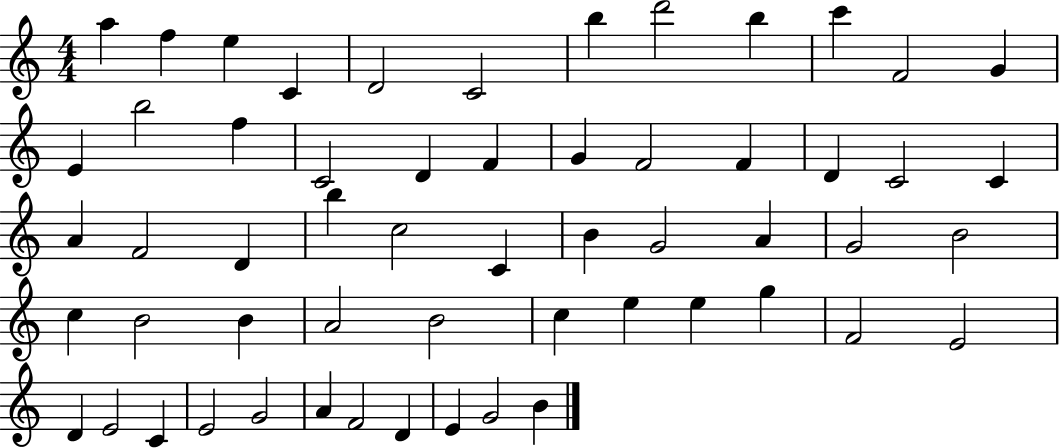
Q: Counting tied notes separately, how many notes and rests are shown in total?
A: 57